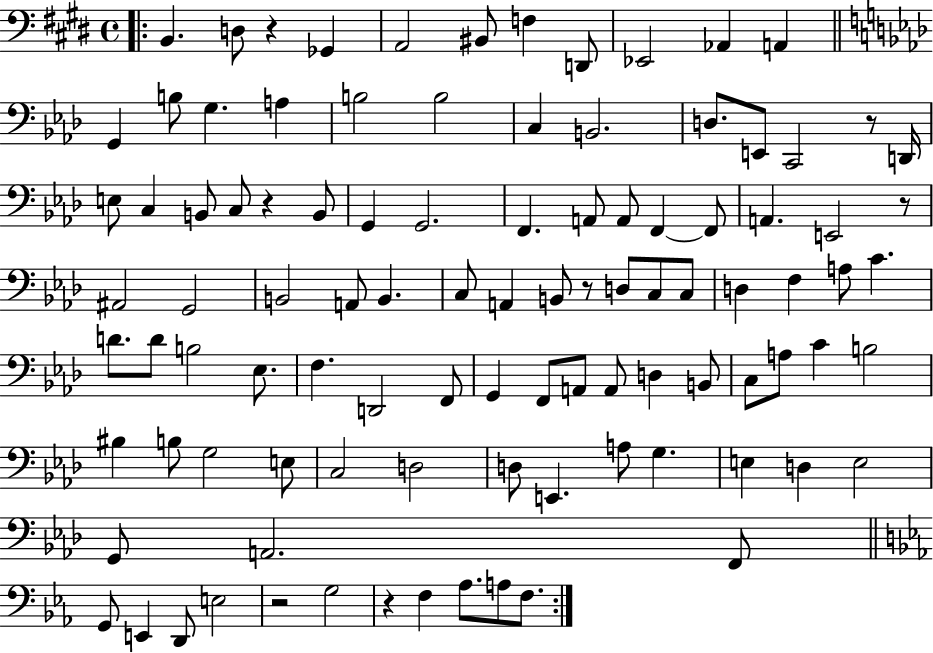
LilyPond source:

{
  \clef bass
  \time 4/4
  \defaultTimeSignature
  \key e \major
  \repeat volta 2 { \bar ".|:" b,4. d8 r4 ges,4 | a,2 bis,8 f4 d,8 | ees,2 aes,4 a,4 | \bar "||" \break \key f \minor g,4 b8 g4. a4 | b2 b2 | c4 b,2. | d8. e,8 c,2 r8 d,16 | \break e8 c4 b,8 c8 r4 b,8 | g,4 g,2. | f,4. a,8 a,8 f,4~ f,8 | a,4. e,2 r8 | \break ais,2 g,2 | b,2 a,8 b,4. | c8 a,4 b,8 r8 d8 c8 c8 | d4 f4 a8 c'4. | \break d'8. d'8 b2 ees8. | f4. d,2 f,8 | g,4 f,8 a,8 a,8 d4 b,8 | c8 a8 c'4 b2 | \break bis4 b8 g2 e8 | c2 d2 | d8 e,4. a8 g4. | e4 d4 e2 | \break g,8 a,2. f,8 | \bar "||" \break \key c \minor g,8 e,4 d,8 e2 | r2 g2 | r4 f4 aes8. a8 f8. | }
}